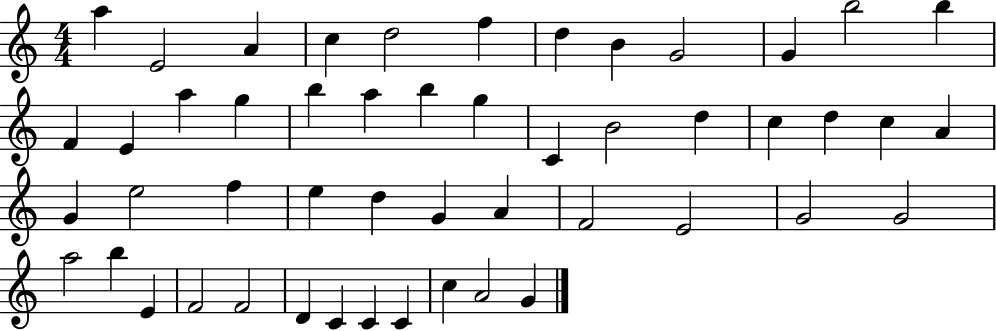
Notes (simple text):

A5/q E4/h A4/q C5/q D5/h F5/q D5/q B4/q G4/h G4/q B5/h B5/q F4/q E4/q A5/q G5/q B5/q A5/q B5/q G5/q C4/q B4/h D5/q C5/q D5/q C5/q A4/q G4/q E5/h F5/q E5/q D5/q G4/q A4/q F4/h E4/h G4/h G4/h A5/h B5/q E4/q F4/h F4/h D4/q C4/q C4/q C4/q C5/q A4/h G4/q